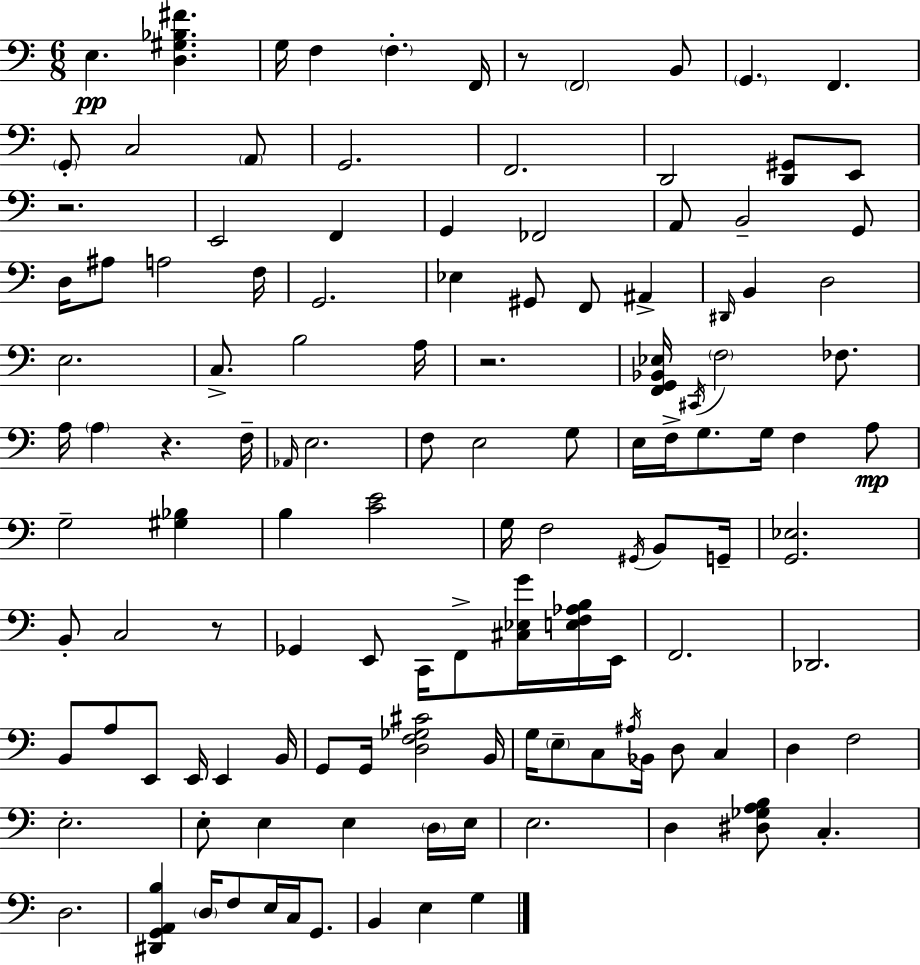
E3/q. [D3,G#3,Bb3,F#4]/q. G3/s F3/q F3/q. F2/s R/e F2/h B2/e G2/q. F2/q. G2/e C3/h A2/e G2/h. F2/h. D2/h [D2,G#2]/e E2/e R/h. E2/h F2/q G2/q Fb2/h A2/e B2/h G2/e D3/s A#3/e A3/h F3/s G2/h. Eb3/q G#2/e F2/e A#2/q {D#2/s} B2/q D3/h E3/h. C3/e. B3/h A3/s R/h. [F2,G2,Bb2,Eb3]/s {C#2/s} F3/h Fb3/e. A3/s A3/q R/q. F3/s {Ab2/s} E3/h. F3/e E3/h G3/e E3/s F3/s G3/e. G3/s F3/q A3/e G3/h [G#3,Bb3]/q B3/q [C4,E4]/h G3/s F3/h {G#2/s} B2/e G2/s [G2,Eb3]/h. B2/e C3/h R/e Gb2/q E2/e C2/s F2/e [C#3,Eb3,G4]/s [E3,F3,Ab3,B3]/s E2/s F2/h. Db2/h. B2/e A3/e E2/e E2/s E2/q B2/s G2/e G2/s [D3,F3,Gb3,C#4]/h B2/s G3/s E3/e C3/e {A#3/s} Bb2/s D3/e C3/q D3/q F3/h E3/h. E3/e E3/q E3/q D3/s E3/s E3/h. D3/q [D#3,Gb3,A3,B3]/e C3/q. D3/h. [D#2,G2,A2,B3]/q D3/s F3/e E3/s C3/s G2/e. B2/q E3/q G3/q